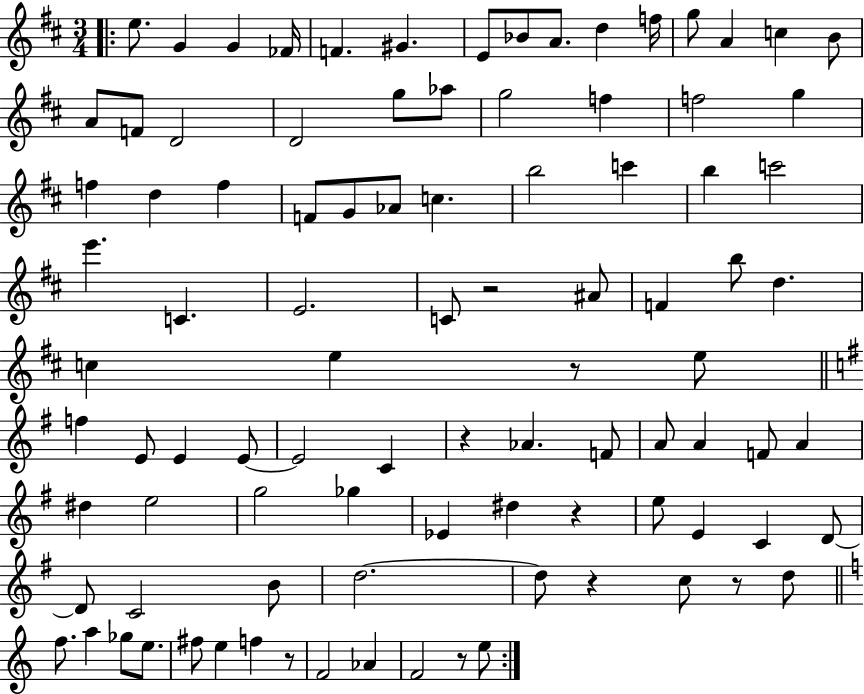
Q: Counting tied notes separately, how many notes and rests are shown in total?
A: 95